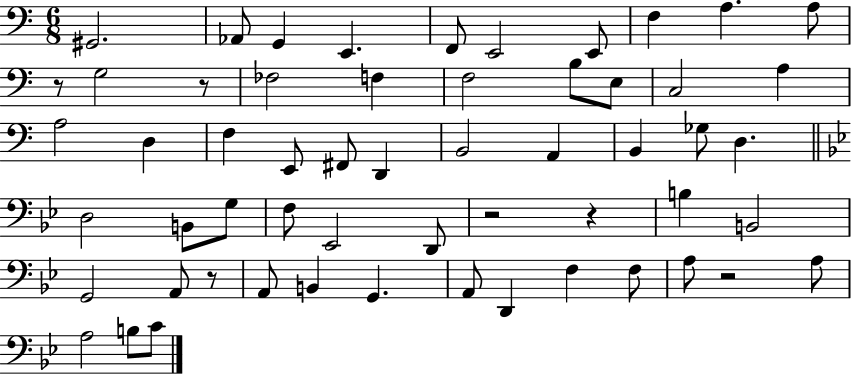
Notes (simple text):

G#2/h. Ab2/e G2/q E2/q. F2/e E2/h E2/e F3/q A3/q. A3/e R/e G3/h R/e Fb3/h F3/q F3/h B3/e E3/e C3/h A3/q A3/h D3/q F3/q E2/e F#2/e D2/q B2/h A2/q B2/q Gb3/e D3/q. D3/h B2/e G3/e F3/e Eb2/h D2/e R/h R/q B3/q B2/h G2/h A2/e R/e A2/e B2/q G2/q. A2/e D2/q F3/q F3/e A3/e R/h A3/e A3/h B3/e C4/e